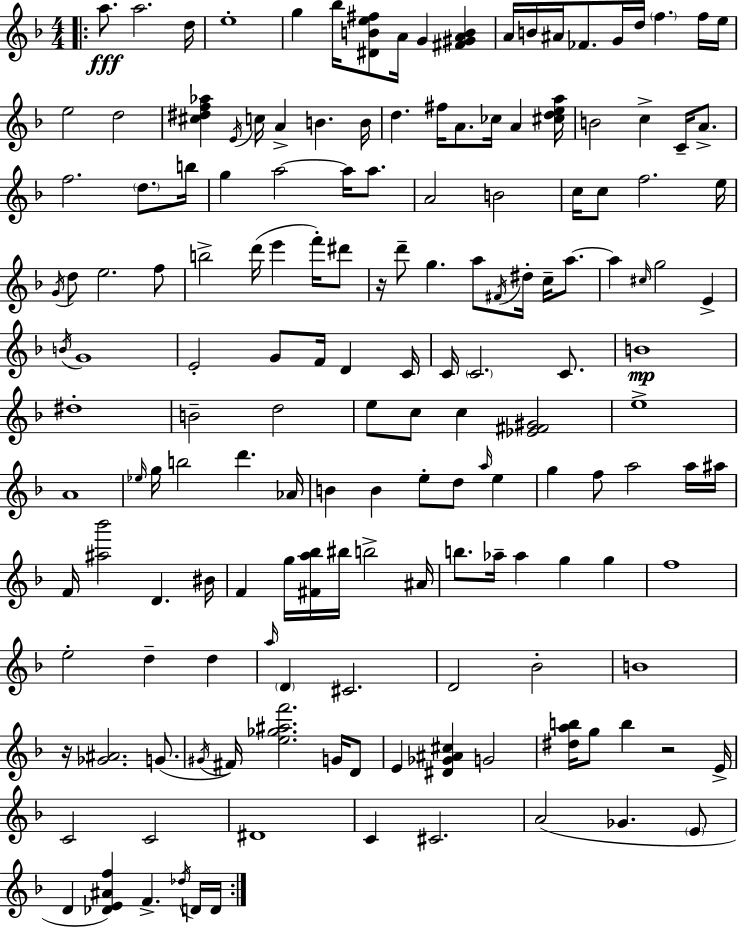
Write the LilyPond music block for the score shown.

{
  \clef treble
  \numericTimeSignature
  \time 4/4
  \key d \minor
  \repeat volta 2 { \bar ".|:" a''8.\fff a''2. d''16 | e''1-. | g''4 bes''16 <dis' b' e'' fis''>8 a'16 g'4 <fis' gis' a' b'>4 | a'16 b'16 ais'16 fes'8. g'16 d''16 \parenthesize f''4. f''16 e''16 | \break e''2 d''2 | <cis'' dis'' f'' aes''>4 \acciaccatura { e'16 } c''16 a'4-> b'4. b'16 | d''4. fis''16 a'8. ces''16 a'4 <cis'' d'' e'' a''>16 | b'2 c''4-> c'16-- a'8.-> | \break f''2. \parenthesize d''8. b''16 | g''4 a''2~ a''16 a''8. | a'2 b'2 | c''16 c''8 f''2. e''16 | \break \acciaccatura { g'16 } d''8 e''2. f''8 | b''2-> d'''16( e'''4 f'''16-.) dis'''8 | r16 d'''8-- g''4. a''8 \acciaccatura { fis'16 } dis''16-. c''16-- a''8.~ | a''4 \grace { cis''16 } g''2 e'4-> | \break \acciaccatura { b'16 } g'1 | e'2-. g'8 f'16 d'4 c'16 | c'16 \parenthesize c'2. c'8. | b'1\mp | \break dis''1-. | b'2-- d''2 | e''8 c''8 c''4 <ees' fis' gis'>2 | e''1-> | \break a'1 | \grace { ees''16 } g''16 b''2 d'''4. aes'16 | b'4 b'4 e''8-. d''8 \grace { a''16 } e''4 | g''4 f''8 a''2 a''16 ais''16 | \break f'16 <ais'' bes'''>2 d'4. bis'16 | f'4 g''16 <fis' a'' bes''>16 bis''16 b''2-> ais'16 | b''8. aes''16-- aes''4 g''4 g''4 | f''1 | \break e''2-. d''4-- d''4 | \grace { a''16 } \parenthesize d'4 cis'2. | d'2 bes'2-. | b'1 | \break r16 <ges' ais'>2. g'8.( | \acciaccatura { gis'16 } fis'16) <e'' ges'' ais'' f'''>2. g'16 d'8 | e'4 <dis' ges' ais' cis''>4 g'2 | <dis'' a'' b''>16 g''8 b''4 r2 e'16-> | \break c'2 c'2 | dis'1 | c'4 cis'2. | a'2( ges'4. \parenthesize e'8 | \break d'4 <des' e' ais' f''>4) f'4.-> \acciaccatura { des''16 } d'16 d'16 | }
}